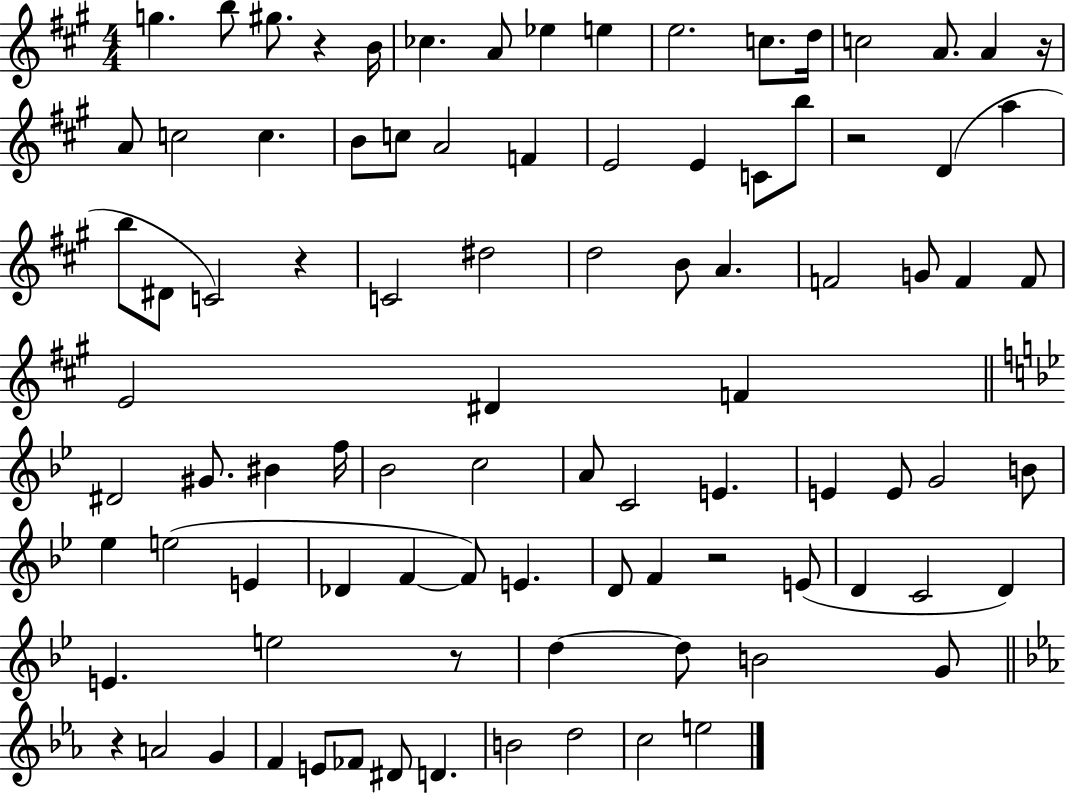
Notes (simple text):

G5/q. B5/e G#5/e. R/q B4/s Cb5/q. A4/e Eb5/q E5/q E5/h. C5/e. D5/s C5/h A4/e. A4/q R/s A4/e C5/h C5/q. B4/e C5/e A4/h F4/q E4/h E4/q C4/e B5/e R/h D4/q A5/q B5/e D#4/e C4/h R/q C4/h D#5/h D5/h B4/e A4/q. F4/h G4/e F4/q F4/e E4/h D#4/q F4/q D#4/h G#4/e. B#4/q F5/s Bb4/h C5/h A4/e C4/h E4/q. E4/q E4/e G4/h B4/e Eb5/q E5/h E4/q Db4/q F4/q F4/e E4/q. D4/e F4/q R/h E4/e D4/q C4/h D4/q E4/q. E5/h R/e D5/q D5/e B4/h G4/e R/q A4/h G4/q F4/q E4/e Fb4/e D#4/e D4/q. B4/h D5/h C5/h E5/h